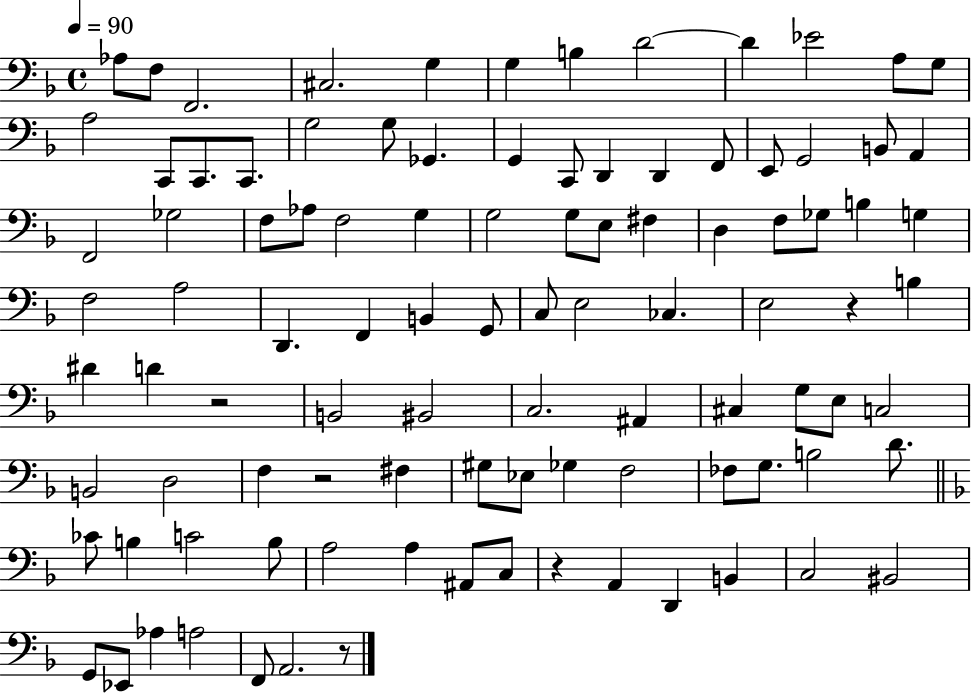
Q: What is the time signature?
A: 4/4